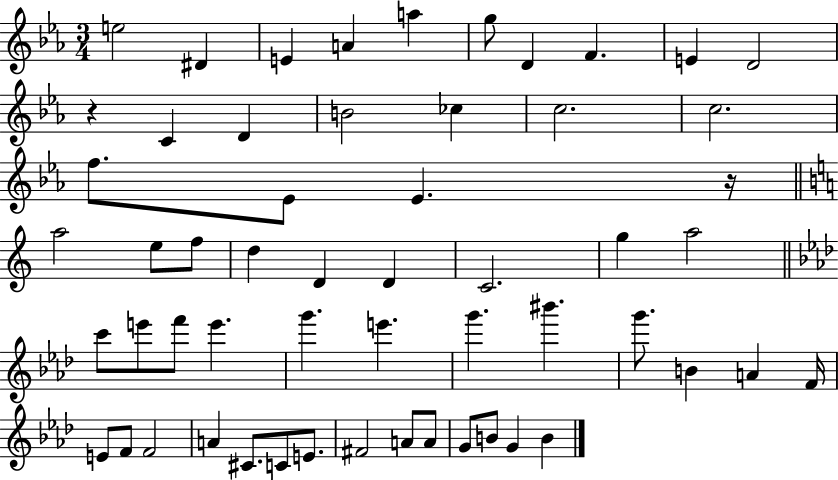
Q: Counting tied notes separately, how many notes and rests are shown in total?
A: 56